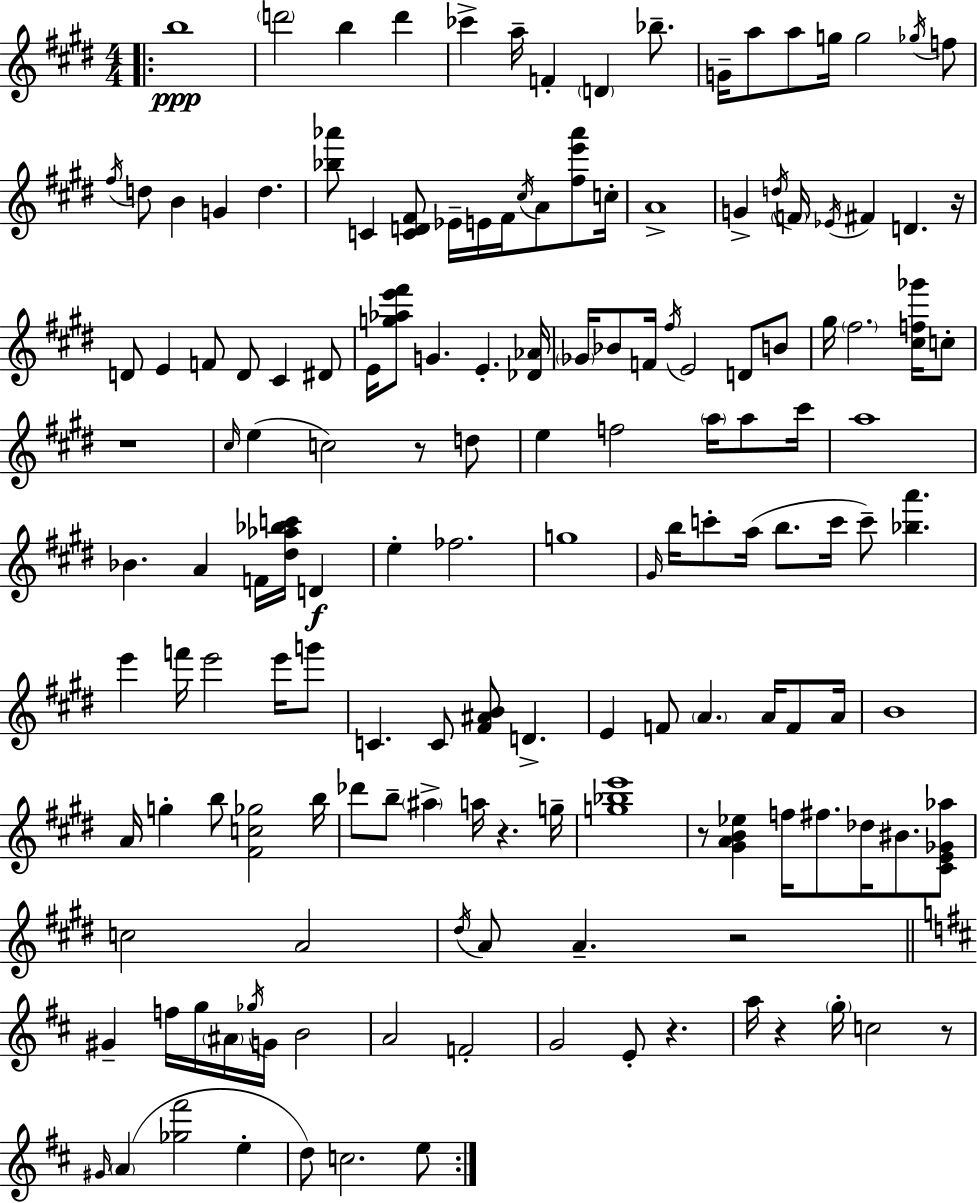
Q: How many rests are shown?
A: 9